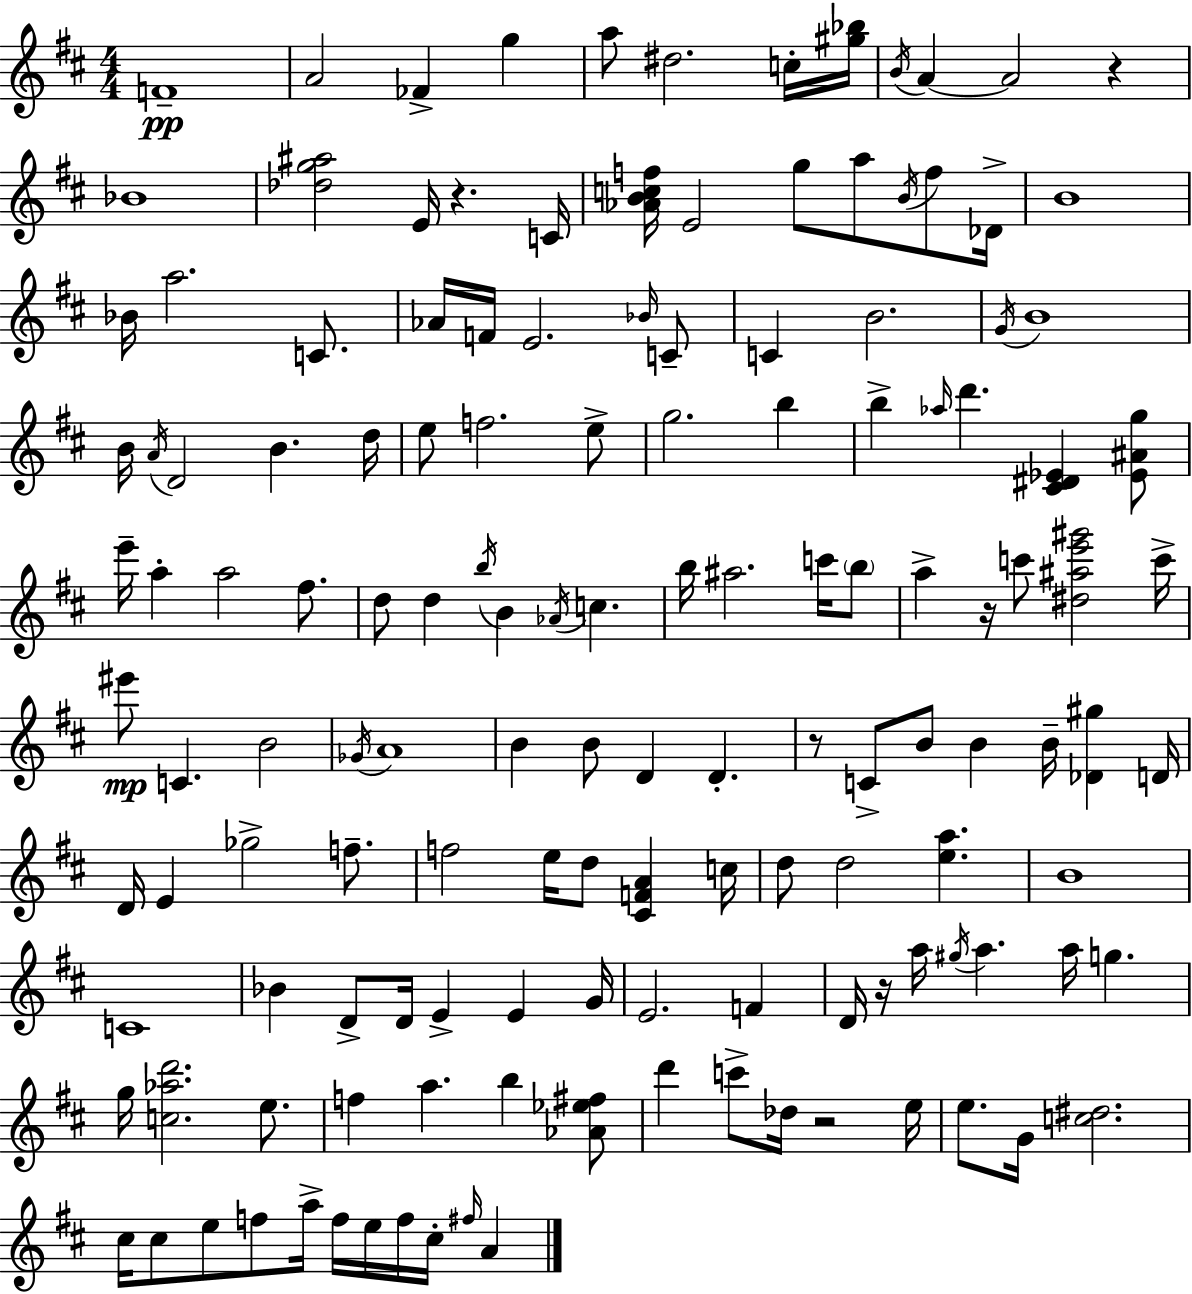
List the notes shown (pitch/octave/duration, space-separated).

F4/w A4/h Fb4/q G5/q A5/e D#5/h. C5/s [G#5,Bb5]/s {B4/s} A4/q A4/h R/q Bb4/w [Db5,G5,A#5]/h E4/s R/q. C4/s [Ab4,B4,C5,F5]/s E4/h G5/e A5/e {B4/s} F5/e Db4/s B4/w Bb4/s A5/h. C4/e. Ab4/s F4/s E4/h. {Bb4/s} C4/e C4/q B4/h. {G4/s} B4/w B4/s {A4/s} D4/h B4/q. D5/s E5/e F5/h. E5/e G5/h. B5/q B5/q {Ab5/s} D6/q. [C#4,D#4,Eb4]/q [Eb4,A#4,G5]/e E6/s A5/q A5/h F#5/e. D5/e D5/q {B5/s} B4/q {Ab4/s} C5/q. B5/s A#5/h. C6/s B5/e A5/q R/s C6/e [D#5,A#5,E6,G#6]/h C6/s E#6/e C4/q. B4/h {Gb4/s} A4/w B4/q B4/e D4/q D4/q. R/e C4/e B4/e B4/q B4/s [Db4,G#5]/q D4/s D4/s E4/q Gb5/h F5/e. F5/h E5/s D5/e [C#4,F4,A4]/q C5/s D5/e D5/h [E5,A5]/q. B4/w C4/w Bb4/q D4/e D4/s E4/q E4/q G4/s E4/h. F4/q D4/s R/s A5/s {G#5/s} A5/q. A5/s G5/q. G5/s [C5,Ab5,D6]/h. E5/e. F5/q A5/q. B5/q [Ab4,Eb5,F#5]/e D6/q C6/e Db5/s R/h E5/s E5/e. G4/s [C5,D#5]/h. C#5/s C#5/e E5/e F5/e A5/s F5/s E5/s F5/s C#5/s {F#5/s} A4/q